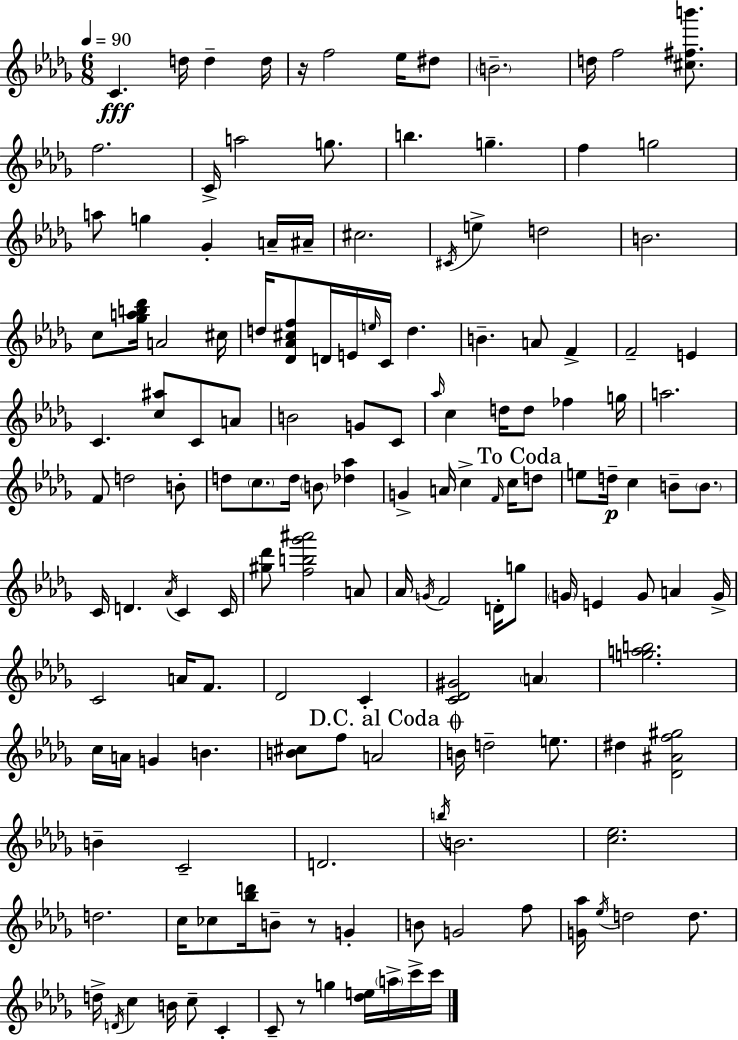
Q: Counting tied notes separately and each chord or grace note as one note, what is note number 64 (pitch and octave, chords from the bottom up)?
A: C5